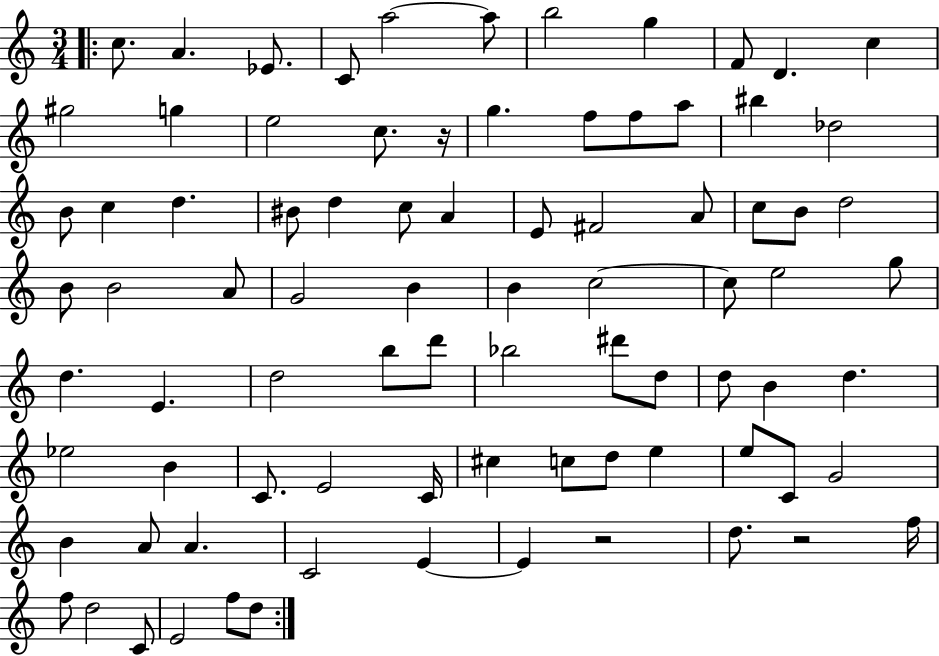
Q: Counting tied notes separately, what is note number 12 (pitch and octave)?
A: G#5